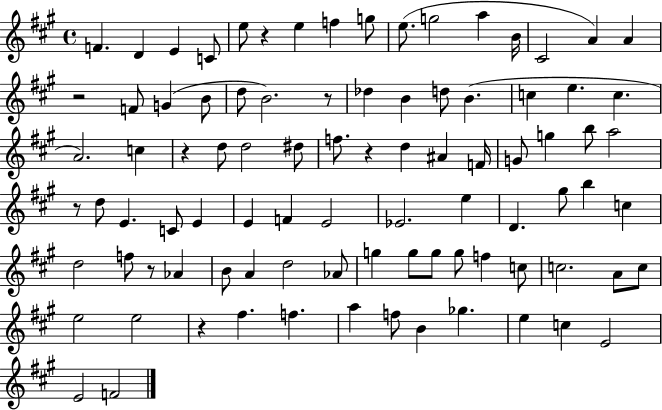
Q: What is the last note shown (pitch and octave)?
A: F4